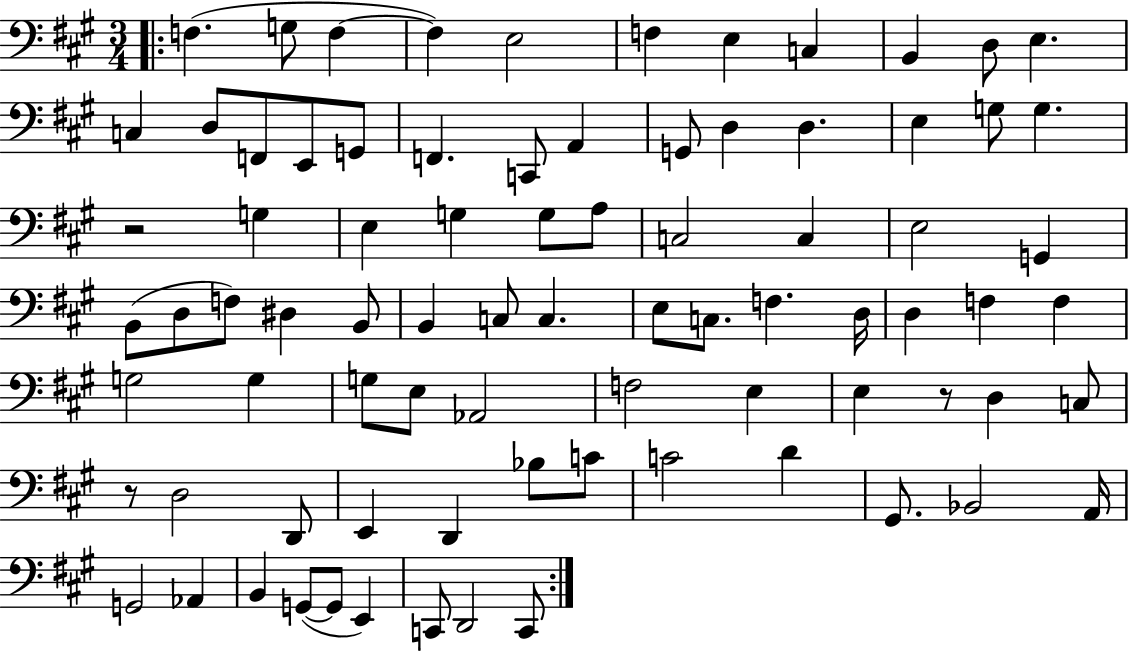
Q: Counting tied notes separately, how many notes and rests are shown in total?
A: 82